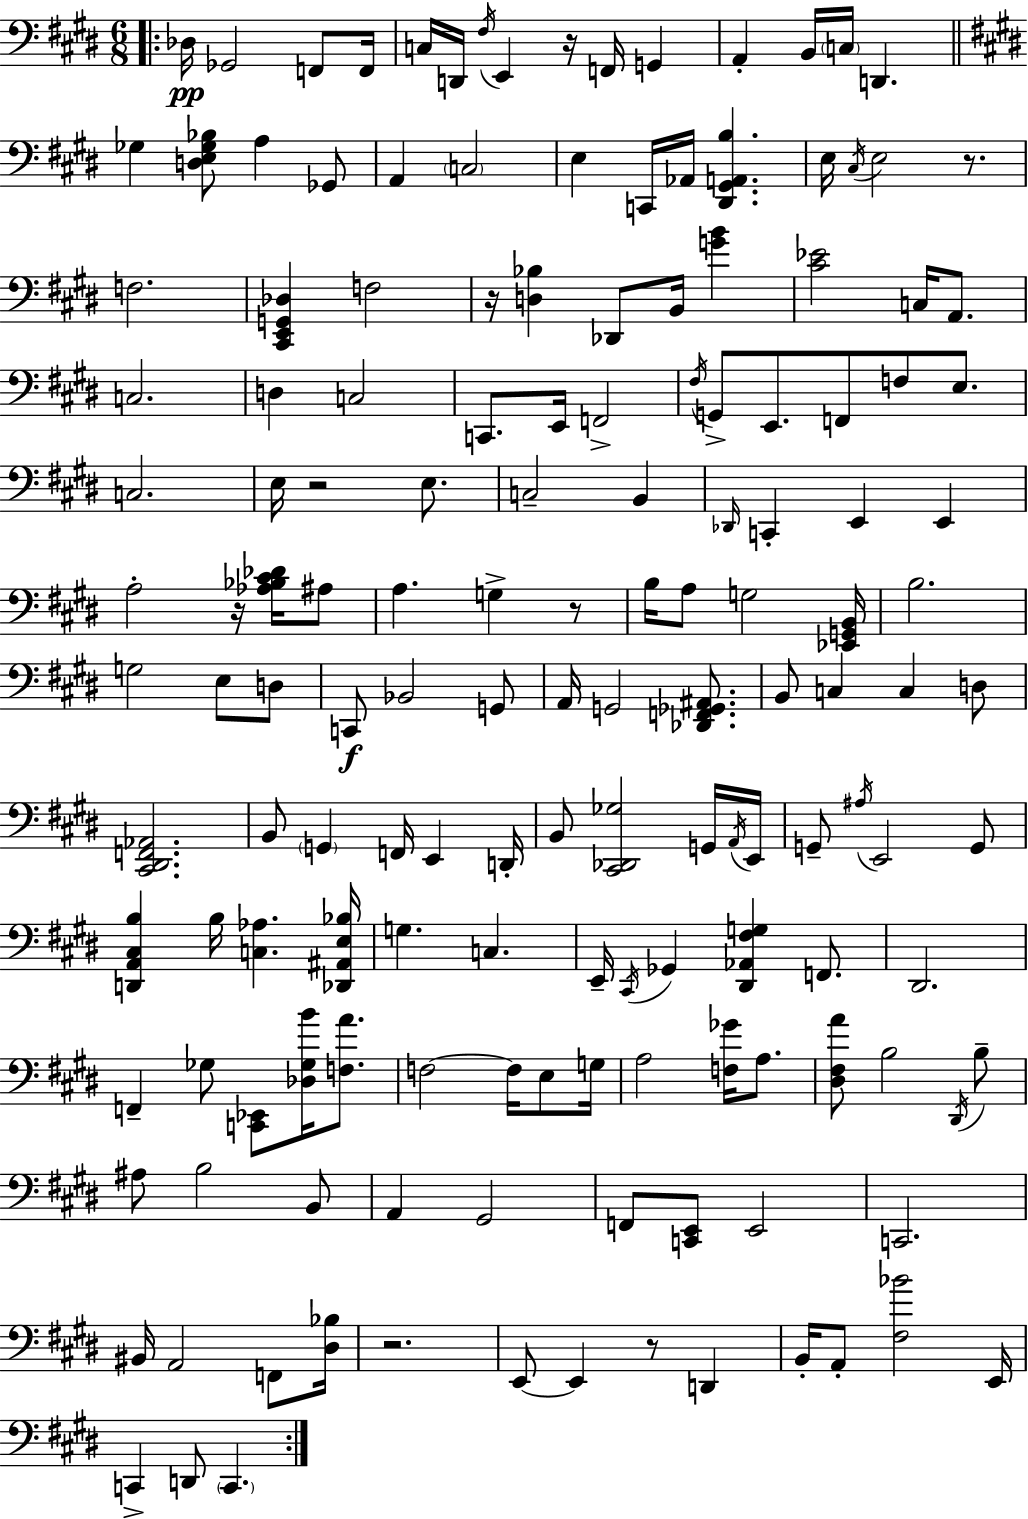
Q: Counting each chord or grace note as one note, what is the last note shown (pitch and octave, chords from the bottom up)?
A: C2